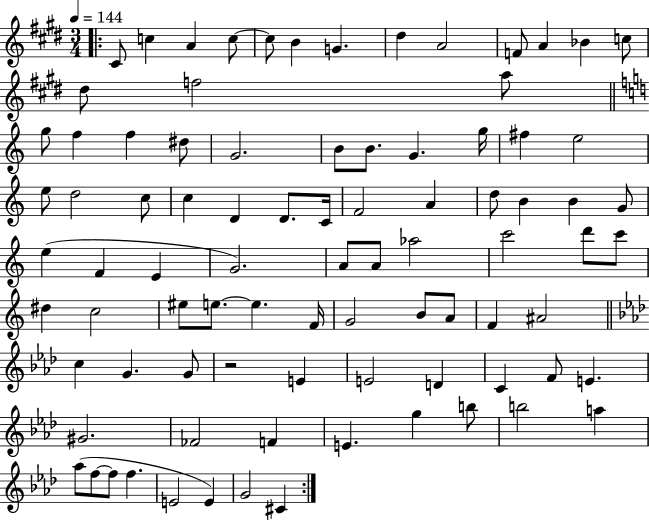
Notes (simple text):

C#4/e C5/q A4/q C5/e C5/e B4/q G4/q. D#5/q A4/h F4/e A4/q Bb4/q C5/e D#5/e F5/h A5/e G5/e F5/q F5/q D#5/e G4/h. B4/e B4/e. G4/q. G5/s F#5/q E5/h E5/e D5/h C5/e C5/q D4/q D4/e. C4/s F4/h A4/q D5/e B4/q B4/q G4/e E5/q F4/q E4/q G4/h. A4/e A4/e Ab5/h C6/h D6/e C6/e D#5/q C5/h E#5/e E5/e. E5/q. F4/s G4/h B4/e A4/e F4/q A#4/h C5/q G4/q. G4/e R/h E4/q E4/h D4/q C4/q F4/e E4/q. G#4/h. Fb4/h F4/q E4/q. G5/q B5/e B5/h A5/q Ab5/e F5/e F5/e F5/q. E4/h E4/q G4/h C#4/q